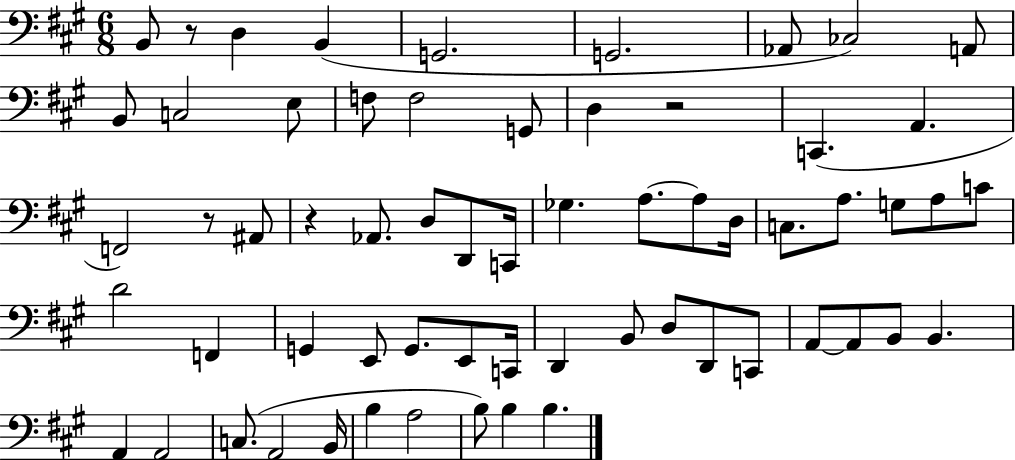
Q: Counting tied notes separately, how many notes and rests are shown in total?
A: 62